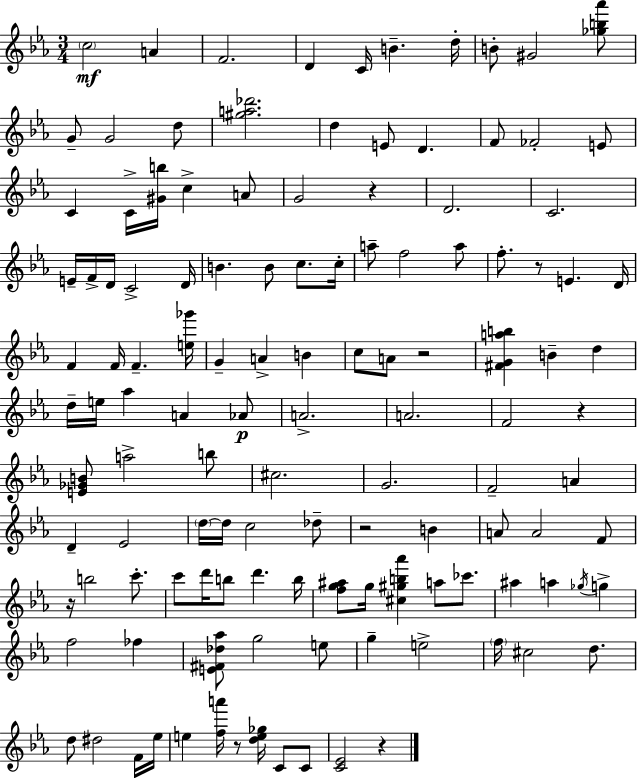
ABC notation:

X:1
T:
M:3/4
L:1/8
K:Eb
!mf!c4 =A2 | F6 | D2 C/2 !tenuto!=B3 .d/2 | .=B ^G4 [_g=ba'] |
!tenuto!G G4 d | [^g=a_d']6 | d2 =E D3 | F ._F4 =E |
C2 !accent!C/2 [^G=b]/2 !accent!c2 =A | G4 z2 | D6 | C6 |
!tenuto!=E/2 !accent!F/2 D/2 !accent!C4 D/2 | =B3 =B c3/2 .c/2 | !tenuto!=a f4 =a | .f3/2 z =E3 D/2 |
F2 F/2 !tenuto!F3 [=e_g']/2 | !tenuto!G2 !accent!=A2 =B2 | c =A z4 | [^FG=a=b]2 !tenuto!=B2 d2 |
!tenuto!d/2 =e/2 a2 =A2 !p!_A | !accent!=A6 | =A6 | F4 z2 |
[=E_G=B] !accent!=a4 =b | ^c6 | G6 | !tenuto!F4 =A2 |
!tenuto!D2 E4 | d/2- d/2 c4 !tenuto!_d | z4 =B2 | =A =A4 F |
z/2 =b4 .c'3/2 | c' d'/2 =b d'3 =b/2 | [fg^a] g/2 [^c^g=b_a']2 =a _c'3/2 | ^a2 =a2 {/_g/2} !accent!=g2 |
f4 _f2 | [=E^F_da] g4 =e | !tenuto!g2 !accent!=e4 | f/2 ^c4 d3/2 |
d ^d4 F/2 e/2 | =e2 [f=a']/2 z [d=e_g]/2 C C | [CE]4 z2 |]